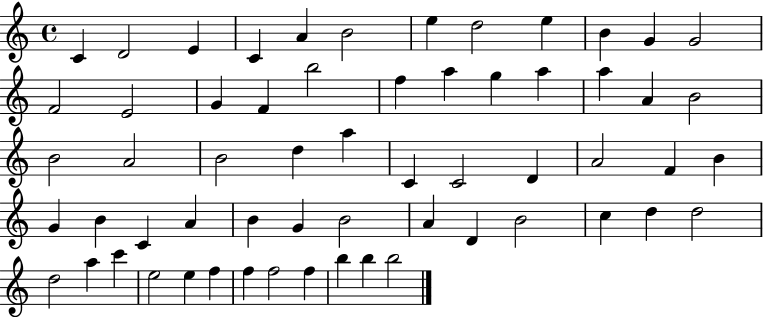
{
  \clef treble
  \time 4/4
  \defaultTimeSignature
  \key c \major
  c'4 d'2 e'4 | c'4 a'4 b'2 | e''4 d''2 e''4 | b'4 g'4 g'2 | \break f'2 e'2 | g'4 f'4 b''2 | f''4 a''4 g''4 a''4 | a''4 a'4 b'2 | \break b'2 a'2 | b'2 d''4 a''4 | c'4 c'2 d'4 | a'2 f'4 b'4 | \break g'4 b'4 c'4 a'4 | b'4 g'4 b'2 | a'4 d'4 b'2 | c''4 d''4 d''2 | \break d''2 a''4 c'''4 | e''2 e''4 f''4 | f''4 f''2 f''4 | b''4 b''4 b''2 | \break \bar "|."
}